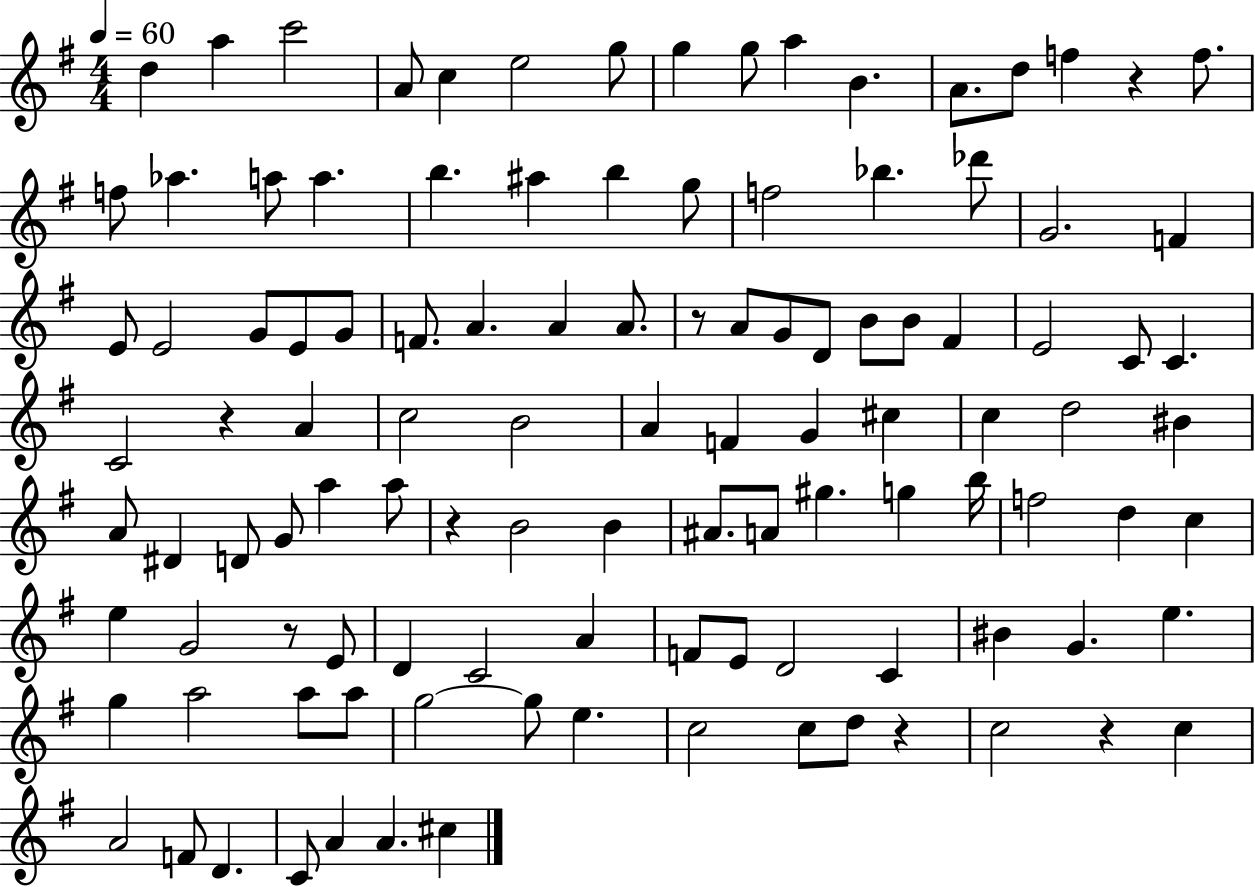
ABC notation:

X:1
T:
M:4/4
L:1/8
Q:1/4=60
K:G
d2 a2 c'4 | A c2 e4 g | g2 g a2 B3 | A3/2 d =f2 z2 =f3/2 |
=f _a3 =a =a3 | b3 ^a2 b2 g | =f4 _b3 _d' | G6 =F2 |
E E4 G E G | =F3/2 A3 A2 A3/2 | z A G D B B F2 | E4 C C3 |
C4 z2 A2 | c4 B4 | A2 =F2 G2 ^c2 | c2 d4 ^B2 |
A ^D2 =D G a2 a | z2 B4 B2 | ^A3/2 =A ^g3 =g2 b/2 | =f4 d2 c2 |
e2 G4 z E | D2 C4 A2 | =F E D4 C2 | ^B2 G3 e3 |
g2 a4 a a | g4- g e3 | c4 c d z2 | c4 z2 c2 |
A4 =F D3 | C A2 A3 ^c2 |]